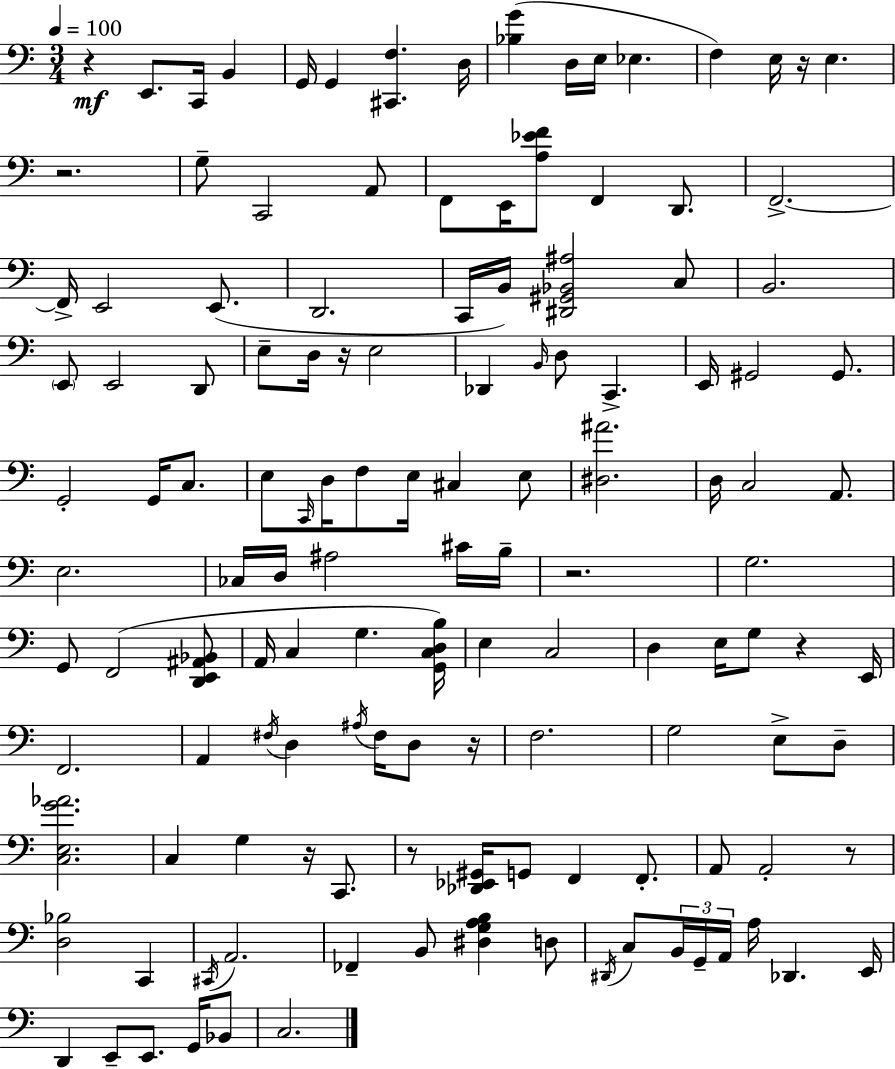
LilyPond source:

{
  \clef bass
  \numericTimeSignature
  \time 3/4
  \key a \minor
  \tempo 4 = 100
  r4\mf e,8. c,16 b,4 | g,16 g,4 <cis, f>4. d16 | <bes g'>4( d16 e16 ees4. | f4) e16 r16 e4. | \break r2. | g8-- c,2 a,8 | f,8 e,16 <a ees' f'>8 f,4 d,8. | f,2.->~ | \break f,16-> e,2 e,8.( | d,2. | c,16 b,16) <dis, gis, bes, ais>2 c8 | b,2. | \break \parenthesize e,8 e,2 d,8 | e8-- d16 r16 e2 | des,4 \grace { b,16 } d8 c,4.-> | e,16 gis,2 gis,8. | \break g,2-. g,16 c8. | e8 \grace { c,16 } d16 f8 e16 cis4 e8 | <dis ais'>2. | d16 c2 a,8. | \break e2. | ces16 d16 ais2 cis'16 b16-- | r2. | g2. | \break g,8 f,2( <d, e, ais, bes,>8 | a,16 c4 g4. <g, c d b>16) | e4 c2 | d4 e16 g8 r4 e,16 | \break f,2. | a,4 \acciaccatura { fis16 } d4 \acciaccatura { ais16 } fis16 d8 r16 | f2. | g2 e8-> d8-- | \break <c e g' aes'>2. | c4 g4 r16 c,8. | r8 <des, ees, gis,>16 g,8 f,4 f,8.-. | a,8 a,2-. r8 | \break <d bes>2 c,4 | \acciaccatura { cis,16 } a,2. | fes,4-- b,8 <dis g a b>4 d8 | \acciaccatura { dis,16 } c8 \tuplet 3/2 { b,16 g,16-- a,16 } a16 des,4. e,16 | \break d,4 e,8-- e,8. g,16 bes,8 | c2. | \bar "|."
}